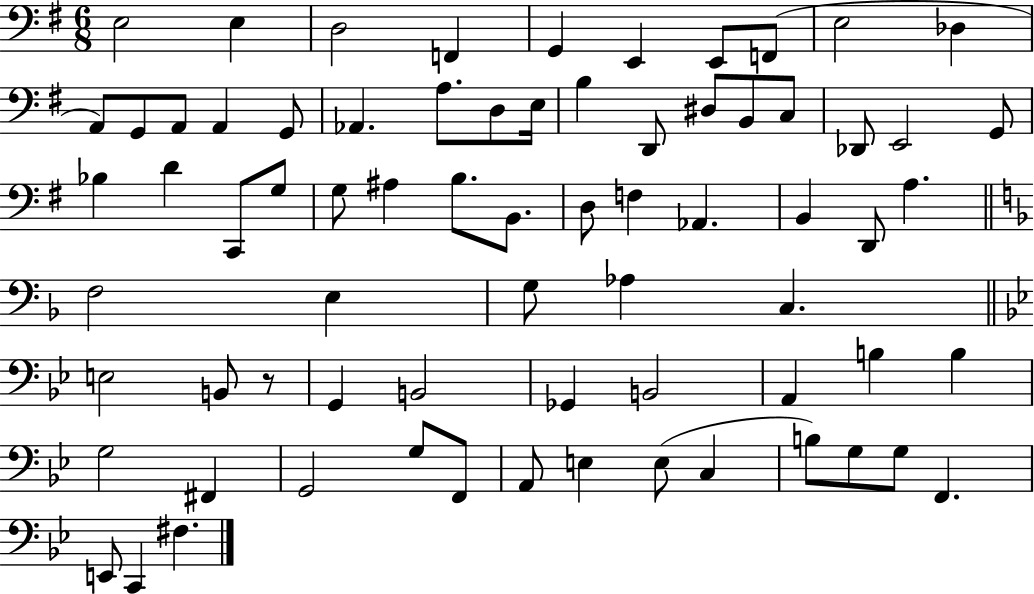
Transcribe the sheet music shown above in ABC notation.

X:1
T:
M:6/8
L:1/8
K:G clef=bass
E,4 E,2 | D,4 =F,,2 | G,,2 E,,2 E,, (=F,, | E,4 _D,2 |
A,,) G,, A,, A,,2 G,, | _A,,3 =A,3/2 D, E,/2 | B,2 D,, ^D, B,, C, | _D,, E,,4 G,, |
_B,2 D2 C,, G, | G, ^A,2 B,3/2 B,,3/2 | D, =F,2 _A,,3 | B,,2 D,, A,3 ||
K:F clef=bass
F,4 E,2 | G, _A,2 C,3 ||
K:Gm clef=bass
=E,4 =B,, z | G,,2 =B,,4 | _G,,2 =B,,4 | A,,2 =B,2 =B,2 |
G,4 ^F,,2 | G,,4 G, F,, | A,, =E,2 (=E, C,2 | =B,) G, G, F,,3 |
=E,, C,,2 ^F,3 |]